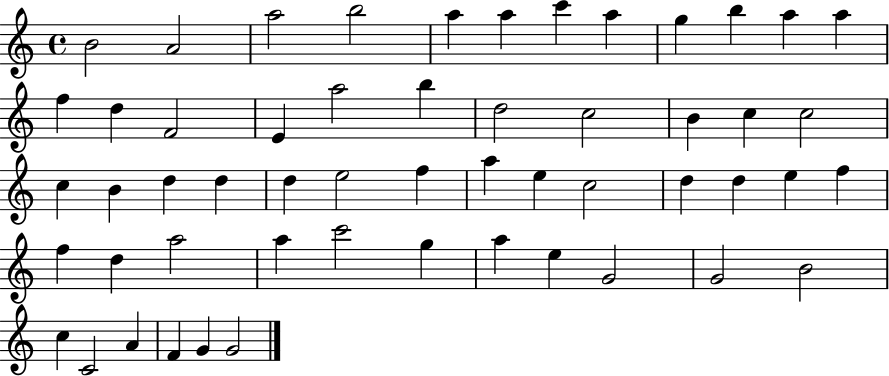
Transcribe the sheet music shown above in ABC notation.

X:1
T:
M:C
L:1/8
K:C
B4 A4 | a4 b4 | a2 a2 c'2 a2 | g2 b2 a2 a2 |
f2 d2 F4 | E2 a4 b2 | d4 c4 | B2 c2 c4 |
c2 B2 d2 d2 | d2 e4 f2 | a2 e2 c4 | d2 d2 e2 f2 |
f2 d2 a4 | a2 c'4 g2 | a2 e2 G4 | G4 B4 |
c2 C4 A2 | F2 G2 G4 |]